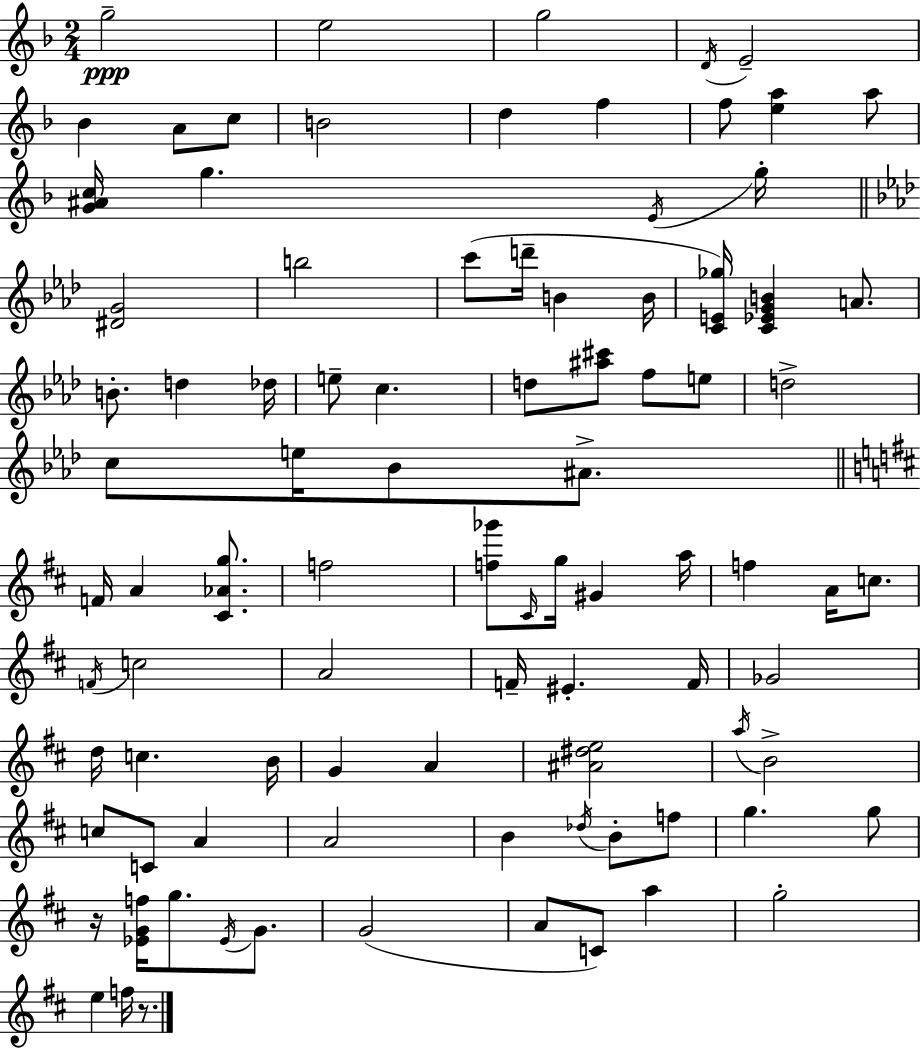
G5/h E5/h G5/h {D4/s} E4/h Bb4/q A4/e C5/e B4/h D5/q F5/q F5/e [E5,A5]/q A5/e [G4,A#4,C5]/s G5/q. {E4/s} G5/s [D#4,G4]/h B5/h C6/e D6/s B4/q B4/s [C4,E4,Gb5]/s [C4,Eb4,G4,B4]/q A4/e. B4/e. D5/q Db5/s E5/e C5/q. D5/e [A#5,C#6]/e F5/e E5/e D5/h C5/e E5/s Bb4/e A#4/e. F4/s A4/q [C#4,Ab4,G5]/e. F5/h [F5,Gb6]/e {C#4/s} G5/s G#4/q A5/s F5/q A4/s C5/e. {F4/s} C5/h A4/h F4/s E#4/q. F4/s Gb4/h D5/s C5/q. B4/s G4/q A4/q [A#4,D#5,E5]/h {A5/s} B4/h C5/e C4/e A4/q A4/h B4/q {Db5/s} B4/e F5/e G5/q. G5/e R/s [Eb4,G4,F5]/s G5/e. {Eb4/s} G4/e. G4/h A4/e C4/e A5/q G5/h E5/q F5/s R/e.